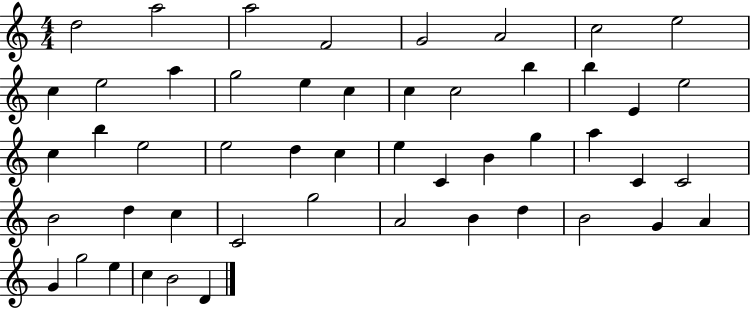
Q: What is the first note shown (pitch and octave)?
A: D5